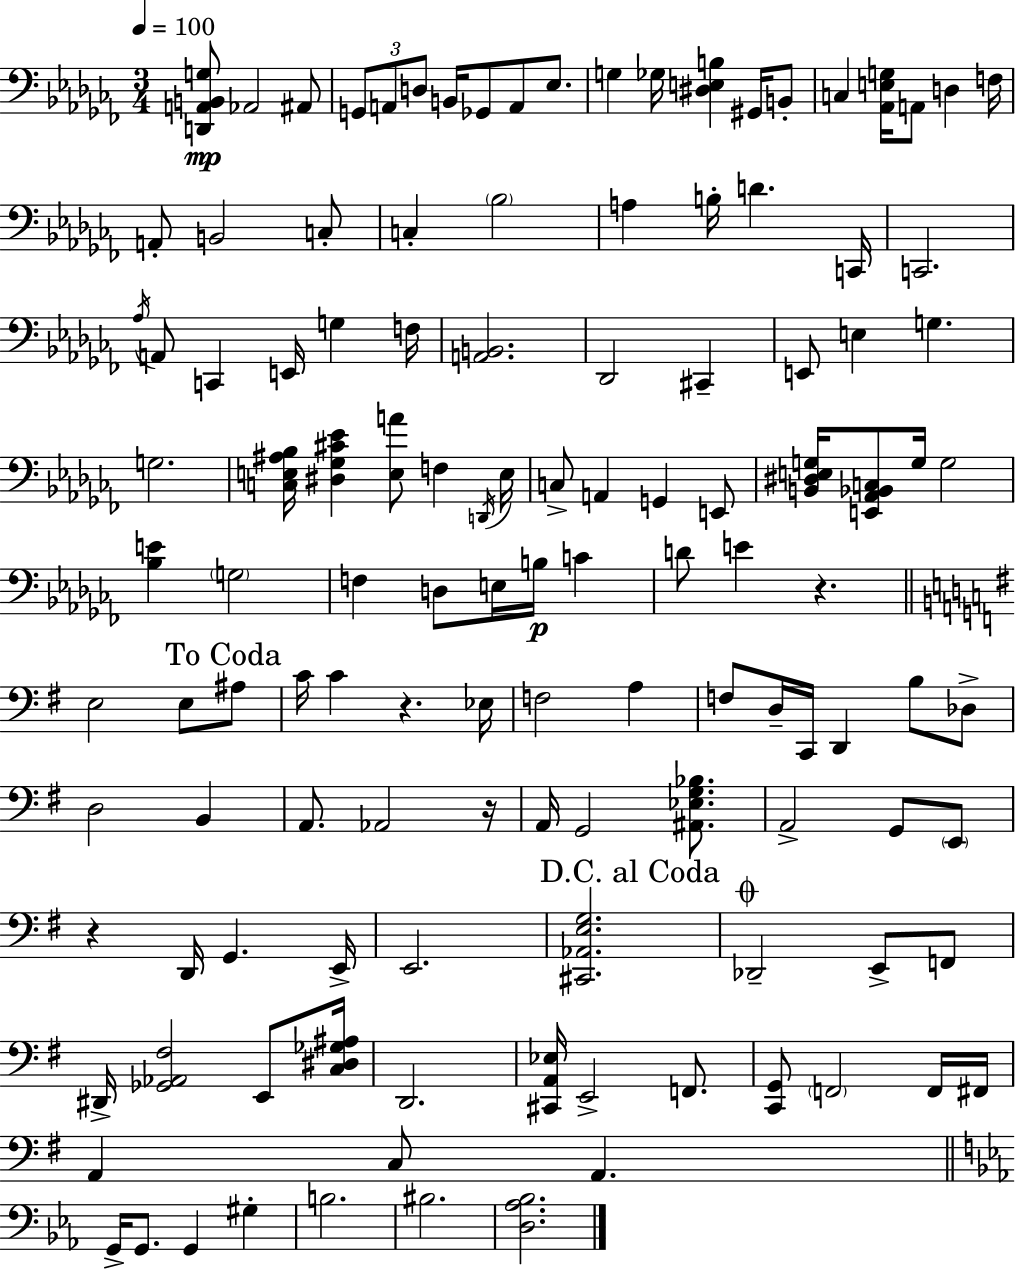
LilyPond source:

{
  \clef bass
  \numericTimeSignature
  \time 3/4
  \key aes \minor
  \tempo 4 = 100
  <d, a, b, g>8\mp aes,2 ais,8 | \tuplet 3/2 { g,8 a,8 d8 } b,16 ges,8 a,8 ees8. | g4 ges16 <dis e b>4 gis,16 b,8-. | c4 <aes, e g>16 a,8 d4 f16 | \break a,8-. b,2 c8-. | c4-. \parenthesize bes2 | a4 b16-. d'4. c,16 | c,2. | \break \acciaccatura { aes16 } a,8 c,4 e,16 g4 f16 | <a, b,>2. | des,2 cis,4-- | e,8 e4 g4. | \break g2. | <c e ais bes>16 <dis ges cis' ees'>4 <e a'>8 f4 \acciaccatura { d,16 } e16 | c8-> a,4 g,4 e,8 | <b, dis e g>16 <e, aes, bes, c>8 g16 g2 | \break <bes e'>4 \parenthesize g2 | f4 d8 e16 b16\p c'4 | d'8 e'4 r4. | \bar "||" \break \key g \major e2 e8 ais8 | \once \override Score.RehearsalMark.break-visibility = #begin-of-line-invisible \once \override Score.RehearsalMark.self-alignment-X = #RIGHT \mark "To Coda" c'16 c'4 r4. ees16 | f2 a4 | f8 d16-- c,16 d,4 b8 des8-> | \break d2 b,4 | a,8. aes,2 r16 | a,16 g,2 <ais, ees g bes>8. | a,2-> g,8 \parenthesize e,8 | \break r4 d,16 g,4. e,16-> | e,2. | <cis, aes, e g>2. | \once \override Score.RehearsalMark.break-visibility = #begin-of-line-invisible \once \override Score.RehearsalMark.self-alignment-X = #RIGHT \mark "D.C. al Coda" <>^\markup { \musicglyph "scripts.coda" } des,2-- e,8-> f,8 | \break dis,16-> <ges, aes, fis>2 e,8 <c dis ges ais>16 | d,2. | <cis, a, ees>16 e,2-> f,8. | <c, g,>8 \parenthesize f,2 f,16 fis,16 | \break a,4 c8 a,4. | \bar "||" \break \key c \minor g,16-> g,8. g,4 gis4-. | b2. | bis2. | <d aes bes>2. | \break \bar "|."
}